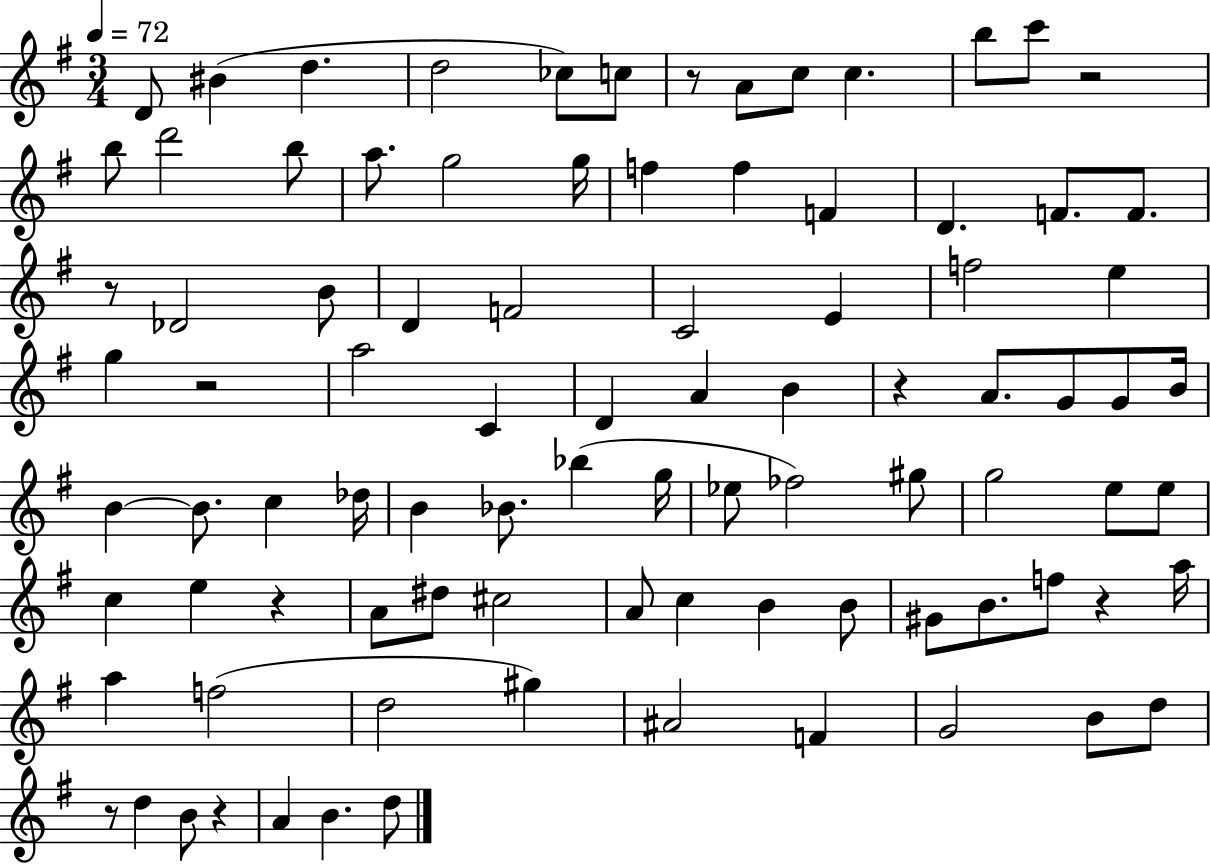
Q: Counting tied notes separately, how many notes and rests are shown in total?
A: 91